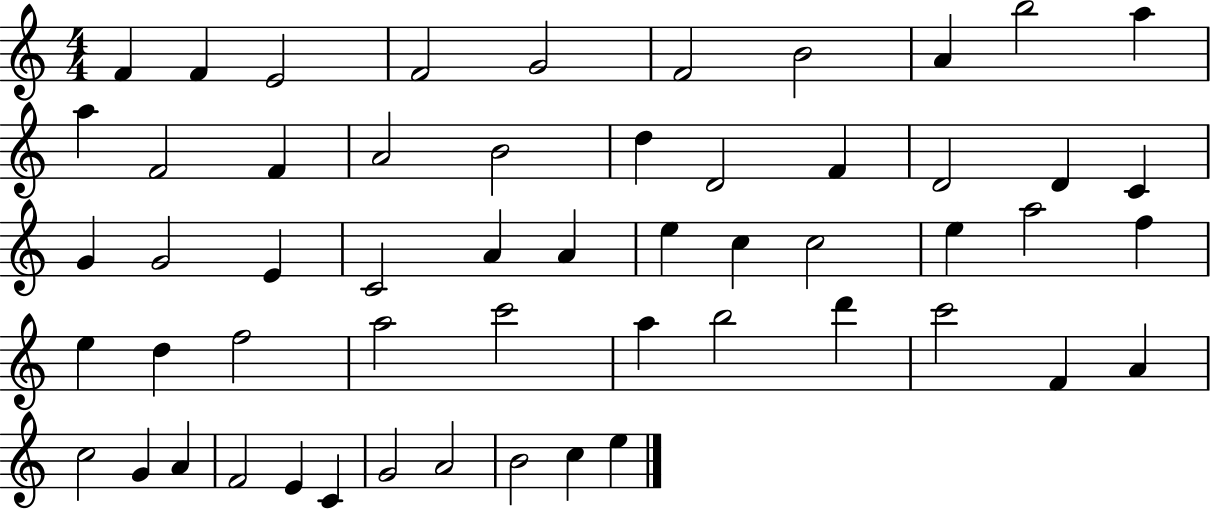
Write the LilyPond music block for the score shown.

{
  \clef treble
  \numericTimeSignature
  \time 4/4
  \key c \major
  f'4 f'4 e'2 | f'2 g'2 | f'2 b'2 | a'4 b''2 a''4 | \break a''4 f'2 f'4 | a'2 b'2 | d''4 d'2 f'4 | d'2 d'4 c'4 | \break g'4 g'2 e'4 | c'2 a'4 a'4 | e''4 c''4 c''2 | e''4 a''2 f''4 | \break e''4 d''4 f''2 | a''2 c'''2 | a''4 b''2 d'''4 | c'''2 f'4 a'4 | \break c''2 g'4 a'4 | f'2 e'4 c'4 | g'2 a'2 | b'2 c''4 e''4 | \break \bar "|."
}